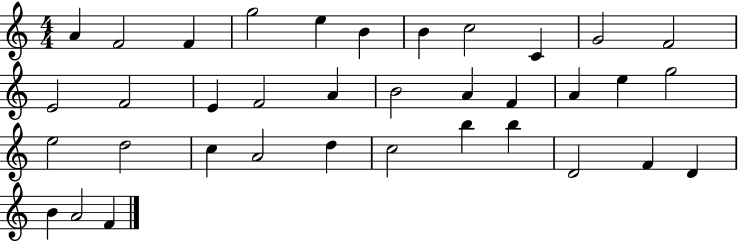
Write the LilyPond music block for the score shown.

{
  \clef treble
  \numericTimeSignature
  \time 4/4
  \key c \major
  a'4 f'2 f'4 | g''2 e''4 b'4 | b'4 c''2 c'4 | g'2 f'2 | \break e'2 f'2 | e'4 f'2 a'4 | b'2 a'4 f'4 | a'4 e''4 g''2 | \break e''2 d''2 | c''4 a'2 d''4 | c''2 b''4 b''4 | d'2 f'4 d'4 | \break b'4 a'2 f'4 | \bar "|."
}